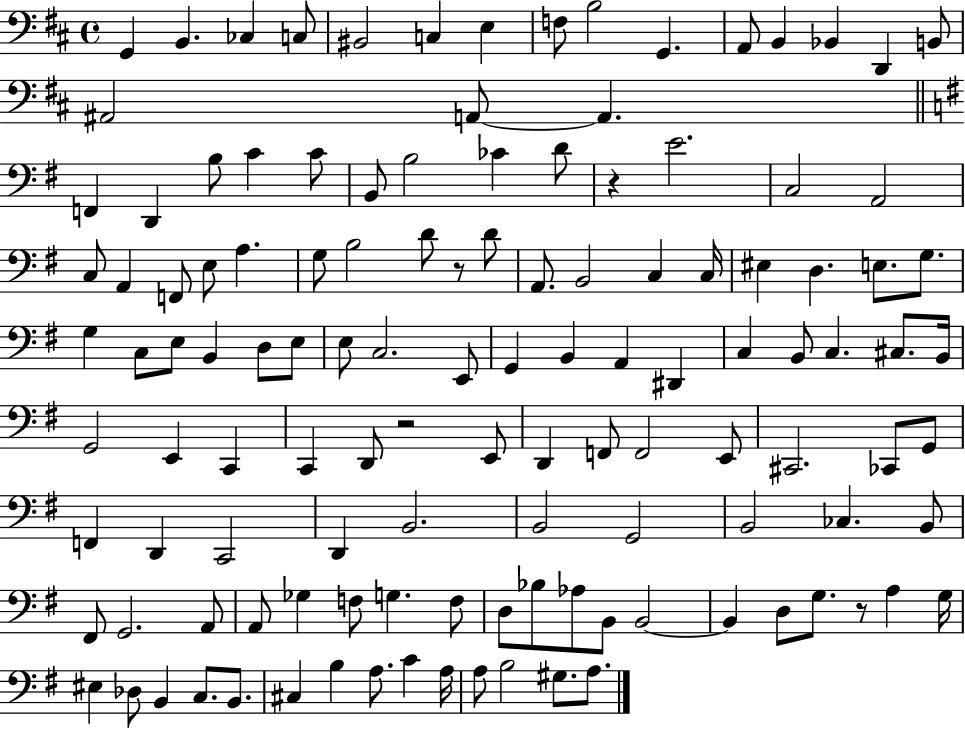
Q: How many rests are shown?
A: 4